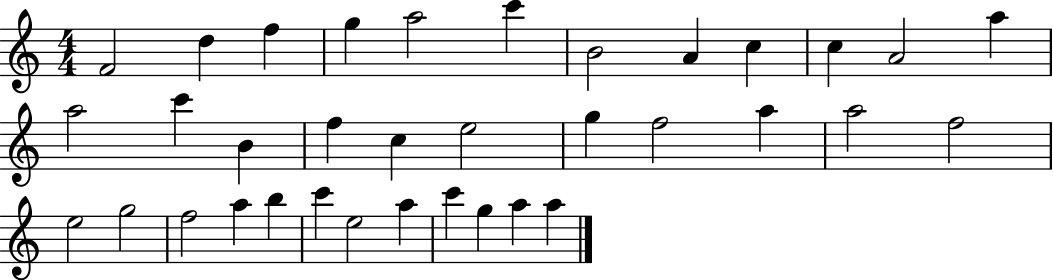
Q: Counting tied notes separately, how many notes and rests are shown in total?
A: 35